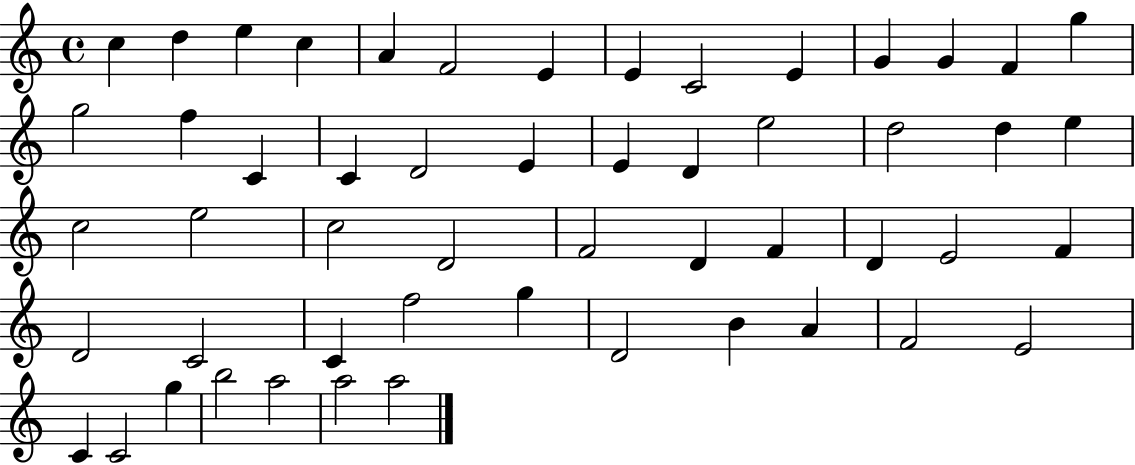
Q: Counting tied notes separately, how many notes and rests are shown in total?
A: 53